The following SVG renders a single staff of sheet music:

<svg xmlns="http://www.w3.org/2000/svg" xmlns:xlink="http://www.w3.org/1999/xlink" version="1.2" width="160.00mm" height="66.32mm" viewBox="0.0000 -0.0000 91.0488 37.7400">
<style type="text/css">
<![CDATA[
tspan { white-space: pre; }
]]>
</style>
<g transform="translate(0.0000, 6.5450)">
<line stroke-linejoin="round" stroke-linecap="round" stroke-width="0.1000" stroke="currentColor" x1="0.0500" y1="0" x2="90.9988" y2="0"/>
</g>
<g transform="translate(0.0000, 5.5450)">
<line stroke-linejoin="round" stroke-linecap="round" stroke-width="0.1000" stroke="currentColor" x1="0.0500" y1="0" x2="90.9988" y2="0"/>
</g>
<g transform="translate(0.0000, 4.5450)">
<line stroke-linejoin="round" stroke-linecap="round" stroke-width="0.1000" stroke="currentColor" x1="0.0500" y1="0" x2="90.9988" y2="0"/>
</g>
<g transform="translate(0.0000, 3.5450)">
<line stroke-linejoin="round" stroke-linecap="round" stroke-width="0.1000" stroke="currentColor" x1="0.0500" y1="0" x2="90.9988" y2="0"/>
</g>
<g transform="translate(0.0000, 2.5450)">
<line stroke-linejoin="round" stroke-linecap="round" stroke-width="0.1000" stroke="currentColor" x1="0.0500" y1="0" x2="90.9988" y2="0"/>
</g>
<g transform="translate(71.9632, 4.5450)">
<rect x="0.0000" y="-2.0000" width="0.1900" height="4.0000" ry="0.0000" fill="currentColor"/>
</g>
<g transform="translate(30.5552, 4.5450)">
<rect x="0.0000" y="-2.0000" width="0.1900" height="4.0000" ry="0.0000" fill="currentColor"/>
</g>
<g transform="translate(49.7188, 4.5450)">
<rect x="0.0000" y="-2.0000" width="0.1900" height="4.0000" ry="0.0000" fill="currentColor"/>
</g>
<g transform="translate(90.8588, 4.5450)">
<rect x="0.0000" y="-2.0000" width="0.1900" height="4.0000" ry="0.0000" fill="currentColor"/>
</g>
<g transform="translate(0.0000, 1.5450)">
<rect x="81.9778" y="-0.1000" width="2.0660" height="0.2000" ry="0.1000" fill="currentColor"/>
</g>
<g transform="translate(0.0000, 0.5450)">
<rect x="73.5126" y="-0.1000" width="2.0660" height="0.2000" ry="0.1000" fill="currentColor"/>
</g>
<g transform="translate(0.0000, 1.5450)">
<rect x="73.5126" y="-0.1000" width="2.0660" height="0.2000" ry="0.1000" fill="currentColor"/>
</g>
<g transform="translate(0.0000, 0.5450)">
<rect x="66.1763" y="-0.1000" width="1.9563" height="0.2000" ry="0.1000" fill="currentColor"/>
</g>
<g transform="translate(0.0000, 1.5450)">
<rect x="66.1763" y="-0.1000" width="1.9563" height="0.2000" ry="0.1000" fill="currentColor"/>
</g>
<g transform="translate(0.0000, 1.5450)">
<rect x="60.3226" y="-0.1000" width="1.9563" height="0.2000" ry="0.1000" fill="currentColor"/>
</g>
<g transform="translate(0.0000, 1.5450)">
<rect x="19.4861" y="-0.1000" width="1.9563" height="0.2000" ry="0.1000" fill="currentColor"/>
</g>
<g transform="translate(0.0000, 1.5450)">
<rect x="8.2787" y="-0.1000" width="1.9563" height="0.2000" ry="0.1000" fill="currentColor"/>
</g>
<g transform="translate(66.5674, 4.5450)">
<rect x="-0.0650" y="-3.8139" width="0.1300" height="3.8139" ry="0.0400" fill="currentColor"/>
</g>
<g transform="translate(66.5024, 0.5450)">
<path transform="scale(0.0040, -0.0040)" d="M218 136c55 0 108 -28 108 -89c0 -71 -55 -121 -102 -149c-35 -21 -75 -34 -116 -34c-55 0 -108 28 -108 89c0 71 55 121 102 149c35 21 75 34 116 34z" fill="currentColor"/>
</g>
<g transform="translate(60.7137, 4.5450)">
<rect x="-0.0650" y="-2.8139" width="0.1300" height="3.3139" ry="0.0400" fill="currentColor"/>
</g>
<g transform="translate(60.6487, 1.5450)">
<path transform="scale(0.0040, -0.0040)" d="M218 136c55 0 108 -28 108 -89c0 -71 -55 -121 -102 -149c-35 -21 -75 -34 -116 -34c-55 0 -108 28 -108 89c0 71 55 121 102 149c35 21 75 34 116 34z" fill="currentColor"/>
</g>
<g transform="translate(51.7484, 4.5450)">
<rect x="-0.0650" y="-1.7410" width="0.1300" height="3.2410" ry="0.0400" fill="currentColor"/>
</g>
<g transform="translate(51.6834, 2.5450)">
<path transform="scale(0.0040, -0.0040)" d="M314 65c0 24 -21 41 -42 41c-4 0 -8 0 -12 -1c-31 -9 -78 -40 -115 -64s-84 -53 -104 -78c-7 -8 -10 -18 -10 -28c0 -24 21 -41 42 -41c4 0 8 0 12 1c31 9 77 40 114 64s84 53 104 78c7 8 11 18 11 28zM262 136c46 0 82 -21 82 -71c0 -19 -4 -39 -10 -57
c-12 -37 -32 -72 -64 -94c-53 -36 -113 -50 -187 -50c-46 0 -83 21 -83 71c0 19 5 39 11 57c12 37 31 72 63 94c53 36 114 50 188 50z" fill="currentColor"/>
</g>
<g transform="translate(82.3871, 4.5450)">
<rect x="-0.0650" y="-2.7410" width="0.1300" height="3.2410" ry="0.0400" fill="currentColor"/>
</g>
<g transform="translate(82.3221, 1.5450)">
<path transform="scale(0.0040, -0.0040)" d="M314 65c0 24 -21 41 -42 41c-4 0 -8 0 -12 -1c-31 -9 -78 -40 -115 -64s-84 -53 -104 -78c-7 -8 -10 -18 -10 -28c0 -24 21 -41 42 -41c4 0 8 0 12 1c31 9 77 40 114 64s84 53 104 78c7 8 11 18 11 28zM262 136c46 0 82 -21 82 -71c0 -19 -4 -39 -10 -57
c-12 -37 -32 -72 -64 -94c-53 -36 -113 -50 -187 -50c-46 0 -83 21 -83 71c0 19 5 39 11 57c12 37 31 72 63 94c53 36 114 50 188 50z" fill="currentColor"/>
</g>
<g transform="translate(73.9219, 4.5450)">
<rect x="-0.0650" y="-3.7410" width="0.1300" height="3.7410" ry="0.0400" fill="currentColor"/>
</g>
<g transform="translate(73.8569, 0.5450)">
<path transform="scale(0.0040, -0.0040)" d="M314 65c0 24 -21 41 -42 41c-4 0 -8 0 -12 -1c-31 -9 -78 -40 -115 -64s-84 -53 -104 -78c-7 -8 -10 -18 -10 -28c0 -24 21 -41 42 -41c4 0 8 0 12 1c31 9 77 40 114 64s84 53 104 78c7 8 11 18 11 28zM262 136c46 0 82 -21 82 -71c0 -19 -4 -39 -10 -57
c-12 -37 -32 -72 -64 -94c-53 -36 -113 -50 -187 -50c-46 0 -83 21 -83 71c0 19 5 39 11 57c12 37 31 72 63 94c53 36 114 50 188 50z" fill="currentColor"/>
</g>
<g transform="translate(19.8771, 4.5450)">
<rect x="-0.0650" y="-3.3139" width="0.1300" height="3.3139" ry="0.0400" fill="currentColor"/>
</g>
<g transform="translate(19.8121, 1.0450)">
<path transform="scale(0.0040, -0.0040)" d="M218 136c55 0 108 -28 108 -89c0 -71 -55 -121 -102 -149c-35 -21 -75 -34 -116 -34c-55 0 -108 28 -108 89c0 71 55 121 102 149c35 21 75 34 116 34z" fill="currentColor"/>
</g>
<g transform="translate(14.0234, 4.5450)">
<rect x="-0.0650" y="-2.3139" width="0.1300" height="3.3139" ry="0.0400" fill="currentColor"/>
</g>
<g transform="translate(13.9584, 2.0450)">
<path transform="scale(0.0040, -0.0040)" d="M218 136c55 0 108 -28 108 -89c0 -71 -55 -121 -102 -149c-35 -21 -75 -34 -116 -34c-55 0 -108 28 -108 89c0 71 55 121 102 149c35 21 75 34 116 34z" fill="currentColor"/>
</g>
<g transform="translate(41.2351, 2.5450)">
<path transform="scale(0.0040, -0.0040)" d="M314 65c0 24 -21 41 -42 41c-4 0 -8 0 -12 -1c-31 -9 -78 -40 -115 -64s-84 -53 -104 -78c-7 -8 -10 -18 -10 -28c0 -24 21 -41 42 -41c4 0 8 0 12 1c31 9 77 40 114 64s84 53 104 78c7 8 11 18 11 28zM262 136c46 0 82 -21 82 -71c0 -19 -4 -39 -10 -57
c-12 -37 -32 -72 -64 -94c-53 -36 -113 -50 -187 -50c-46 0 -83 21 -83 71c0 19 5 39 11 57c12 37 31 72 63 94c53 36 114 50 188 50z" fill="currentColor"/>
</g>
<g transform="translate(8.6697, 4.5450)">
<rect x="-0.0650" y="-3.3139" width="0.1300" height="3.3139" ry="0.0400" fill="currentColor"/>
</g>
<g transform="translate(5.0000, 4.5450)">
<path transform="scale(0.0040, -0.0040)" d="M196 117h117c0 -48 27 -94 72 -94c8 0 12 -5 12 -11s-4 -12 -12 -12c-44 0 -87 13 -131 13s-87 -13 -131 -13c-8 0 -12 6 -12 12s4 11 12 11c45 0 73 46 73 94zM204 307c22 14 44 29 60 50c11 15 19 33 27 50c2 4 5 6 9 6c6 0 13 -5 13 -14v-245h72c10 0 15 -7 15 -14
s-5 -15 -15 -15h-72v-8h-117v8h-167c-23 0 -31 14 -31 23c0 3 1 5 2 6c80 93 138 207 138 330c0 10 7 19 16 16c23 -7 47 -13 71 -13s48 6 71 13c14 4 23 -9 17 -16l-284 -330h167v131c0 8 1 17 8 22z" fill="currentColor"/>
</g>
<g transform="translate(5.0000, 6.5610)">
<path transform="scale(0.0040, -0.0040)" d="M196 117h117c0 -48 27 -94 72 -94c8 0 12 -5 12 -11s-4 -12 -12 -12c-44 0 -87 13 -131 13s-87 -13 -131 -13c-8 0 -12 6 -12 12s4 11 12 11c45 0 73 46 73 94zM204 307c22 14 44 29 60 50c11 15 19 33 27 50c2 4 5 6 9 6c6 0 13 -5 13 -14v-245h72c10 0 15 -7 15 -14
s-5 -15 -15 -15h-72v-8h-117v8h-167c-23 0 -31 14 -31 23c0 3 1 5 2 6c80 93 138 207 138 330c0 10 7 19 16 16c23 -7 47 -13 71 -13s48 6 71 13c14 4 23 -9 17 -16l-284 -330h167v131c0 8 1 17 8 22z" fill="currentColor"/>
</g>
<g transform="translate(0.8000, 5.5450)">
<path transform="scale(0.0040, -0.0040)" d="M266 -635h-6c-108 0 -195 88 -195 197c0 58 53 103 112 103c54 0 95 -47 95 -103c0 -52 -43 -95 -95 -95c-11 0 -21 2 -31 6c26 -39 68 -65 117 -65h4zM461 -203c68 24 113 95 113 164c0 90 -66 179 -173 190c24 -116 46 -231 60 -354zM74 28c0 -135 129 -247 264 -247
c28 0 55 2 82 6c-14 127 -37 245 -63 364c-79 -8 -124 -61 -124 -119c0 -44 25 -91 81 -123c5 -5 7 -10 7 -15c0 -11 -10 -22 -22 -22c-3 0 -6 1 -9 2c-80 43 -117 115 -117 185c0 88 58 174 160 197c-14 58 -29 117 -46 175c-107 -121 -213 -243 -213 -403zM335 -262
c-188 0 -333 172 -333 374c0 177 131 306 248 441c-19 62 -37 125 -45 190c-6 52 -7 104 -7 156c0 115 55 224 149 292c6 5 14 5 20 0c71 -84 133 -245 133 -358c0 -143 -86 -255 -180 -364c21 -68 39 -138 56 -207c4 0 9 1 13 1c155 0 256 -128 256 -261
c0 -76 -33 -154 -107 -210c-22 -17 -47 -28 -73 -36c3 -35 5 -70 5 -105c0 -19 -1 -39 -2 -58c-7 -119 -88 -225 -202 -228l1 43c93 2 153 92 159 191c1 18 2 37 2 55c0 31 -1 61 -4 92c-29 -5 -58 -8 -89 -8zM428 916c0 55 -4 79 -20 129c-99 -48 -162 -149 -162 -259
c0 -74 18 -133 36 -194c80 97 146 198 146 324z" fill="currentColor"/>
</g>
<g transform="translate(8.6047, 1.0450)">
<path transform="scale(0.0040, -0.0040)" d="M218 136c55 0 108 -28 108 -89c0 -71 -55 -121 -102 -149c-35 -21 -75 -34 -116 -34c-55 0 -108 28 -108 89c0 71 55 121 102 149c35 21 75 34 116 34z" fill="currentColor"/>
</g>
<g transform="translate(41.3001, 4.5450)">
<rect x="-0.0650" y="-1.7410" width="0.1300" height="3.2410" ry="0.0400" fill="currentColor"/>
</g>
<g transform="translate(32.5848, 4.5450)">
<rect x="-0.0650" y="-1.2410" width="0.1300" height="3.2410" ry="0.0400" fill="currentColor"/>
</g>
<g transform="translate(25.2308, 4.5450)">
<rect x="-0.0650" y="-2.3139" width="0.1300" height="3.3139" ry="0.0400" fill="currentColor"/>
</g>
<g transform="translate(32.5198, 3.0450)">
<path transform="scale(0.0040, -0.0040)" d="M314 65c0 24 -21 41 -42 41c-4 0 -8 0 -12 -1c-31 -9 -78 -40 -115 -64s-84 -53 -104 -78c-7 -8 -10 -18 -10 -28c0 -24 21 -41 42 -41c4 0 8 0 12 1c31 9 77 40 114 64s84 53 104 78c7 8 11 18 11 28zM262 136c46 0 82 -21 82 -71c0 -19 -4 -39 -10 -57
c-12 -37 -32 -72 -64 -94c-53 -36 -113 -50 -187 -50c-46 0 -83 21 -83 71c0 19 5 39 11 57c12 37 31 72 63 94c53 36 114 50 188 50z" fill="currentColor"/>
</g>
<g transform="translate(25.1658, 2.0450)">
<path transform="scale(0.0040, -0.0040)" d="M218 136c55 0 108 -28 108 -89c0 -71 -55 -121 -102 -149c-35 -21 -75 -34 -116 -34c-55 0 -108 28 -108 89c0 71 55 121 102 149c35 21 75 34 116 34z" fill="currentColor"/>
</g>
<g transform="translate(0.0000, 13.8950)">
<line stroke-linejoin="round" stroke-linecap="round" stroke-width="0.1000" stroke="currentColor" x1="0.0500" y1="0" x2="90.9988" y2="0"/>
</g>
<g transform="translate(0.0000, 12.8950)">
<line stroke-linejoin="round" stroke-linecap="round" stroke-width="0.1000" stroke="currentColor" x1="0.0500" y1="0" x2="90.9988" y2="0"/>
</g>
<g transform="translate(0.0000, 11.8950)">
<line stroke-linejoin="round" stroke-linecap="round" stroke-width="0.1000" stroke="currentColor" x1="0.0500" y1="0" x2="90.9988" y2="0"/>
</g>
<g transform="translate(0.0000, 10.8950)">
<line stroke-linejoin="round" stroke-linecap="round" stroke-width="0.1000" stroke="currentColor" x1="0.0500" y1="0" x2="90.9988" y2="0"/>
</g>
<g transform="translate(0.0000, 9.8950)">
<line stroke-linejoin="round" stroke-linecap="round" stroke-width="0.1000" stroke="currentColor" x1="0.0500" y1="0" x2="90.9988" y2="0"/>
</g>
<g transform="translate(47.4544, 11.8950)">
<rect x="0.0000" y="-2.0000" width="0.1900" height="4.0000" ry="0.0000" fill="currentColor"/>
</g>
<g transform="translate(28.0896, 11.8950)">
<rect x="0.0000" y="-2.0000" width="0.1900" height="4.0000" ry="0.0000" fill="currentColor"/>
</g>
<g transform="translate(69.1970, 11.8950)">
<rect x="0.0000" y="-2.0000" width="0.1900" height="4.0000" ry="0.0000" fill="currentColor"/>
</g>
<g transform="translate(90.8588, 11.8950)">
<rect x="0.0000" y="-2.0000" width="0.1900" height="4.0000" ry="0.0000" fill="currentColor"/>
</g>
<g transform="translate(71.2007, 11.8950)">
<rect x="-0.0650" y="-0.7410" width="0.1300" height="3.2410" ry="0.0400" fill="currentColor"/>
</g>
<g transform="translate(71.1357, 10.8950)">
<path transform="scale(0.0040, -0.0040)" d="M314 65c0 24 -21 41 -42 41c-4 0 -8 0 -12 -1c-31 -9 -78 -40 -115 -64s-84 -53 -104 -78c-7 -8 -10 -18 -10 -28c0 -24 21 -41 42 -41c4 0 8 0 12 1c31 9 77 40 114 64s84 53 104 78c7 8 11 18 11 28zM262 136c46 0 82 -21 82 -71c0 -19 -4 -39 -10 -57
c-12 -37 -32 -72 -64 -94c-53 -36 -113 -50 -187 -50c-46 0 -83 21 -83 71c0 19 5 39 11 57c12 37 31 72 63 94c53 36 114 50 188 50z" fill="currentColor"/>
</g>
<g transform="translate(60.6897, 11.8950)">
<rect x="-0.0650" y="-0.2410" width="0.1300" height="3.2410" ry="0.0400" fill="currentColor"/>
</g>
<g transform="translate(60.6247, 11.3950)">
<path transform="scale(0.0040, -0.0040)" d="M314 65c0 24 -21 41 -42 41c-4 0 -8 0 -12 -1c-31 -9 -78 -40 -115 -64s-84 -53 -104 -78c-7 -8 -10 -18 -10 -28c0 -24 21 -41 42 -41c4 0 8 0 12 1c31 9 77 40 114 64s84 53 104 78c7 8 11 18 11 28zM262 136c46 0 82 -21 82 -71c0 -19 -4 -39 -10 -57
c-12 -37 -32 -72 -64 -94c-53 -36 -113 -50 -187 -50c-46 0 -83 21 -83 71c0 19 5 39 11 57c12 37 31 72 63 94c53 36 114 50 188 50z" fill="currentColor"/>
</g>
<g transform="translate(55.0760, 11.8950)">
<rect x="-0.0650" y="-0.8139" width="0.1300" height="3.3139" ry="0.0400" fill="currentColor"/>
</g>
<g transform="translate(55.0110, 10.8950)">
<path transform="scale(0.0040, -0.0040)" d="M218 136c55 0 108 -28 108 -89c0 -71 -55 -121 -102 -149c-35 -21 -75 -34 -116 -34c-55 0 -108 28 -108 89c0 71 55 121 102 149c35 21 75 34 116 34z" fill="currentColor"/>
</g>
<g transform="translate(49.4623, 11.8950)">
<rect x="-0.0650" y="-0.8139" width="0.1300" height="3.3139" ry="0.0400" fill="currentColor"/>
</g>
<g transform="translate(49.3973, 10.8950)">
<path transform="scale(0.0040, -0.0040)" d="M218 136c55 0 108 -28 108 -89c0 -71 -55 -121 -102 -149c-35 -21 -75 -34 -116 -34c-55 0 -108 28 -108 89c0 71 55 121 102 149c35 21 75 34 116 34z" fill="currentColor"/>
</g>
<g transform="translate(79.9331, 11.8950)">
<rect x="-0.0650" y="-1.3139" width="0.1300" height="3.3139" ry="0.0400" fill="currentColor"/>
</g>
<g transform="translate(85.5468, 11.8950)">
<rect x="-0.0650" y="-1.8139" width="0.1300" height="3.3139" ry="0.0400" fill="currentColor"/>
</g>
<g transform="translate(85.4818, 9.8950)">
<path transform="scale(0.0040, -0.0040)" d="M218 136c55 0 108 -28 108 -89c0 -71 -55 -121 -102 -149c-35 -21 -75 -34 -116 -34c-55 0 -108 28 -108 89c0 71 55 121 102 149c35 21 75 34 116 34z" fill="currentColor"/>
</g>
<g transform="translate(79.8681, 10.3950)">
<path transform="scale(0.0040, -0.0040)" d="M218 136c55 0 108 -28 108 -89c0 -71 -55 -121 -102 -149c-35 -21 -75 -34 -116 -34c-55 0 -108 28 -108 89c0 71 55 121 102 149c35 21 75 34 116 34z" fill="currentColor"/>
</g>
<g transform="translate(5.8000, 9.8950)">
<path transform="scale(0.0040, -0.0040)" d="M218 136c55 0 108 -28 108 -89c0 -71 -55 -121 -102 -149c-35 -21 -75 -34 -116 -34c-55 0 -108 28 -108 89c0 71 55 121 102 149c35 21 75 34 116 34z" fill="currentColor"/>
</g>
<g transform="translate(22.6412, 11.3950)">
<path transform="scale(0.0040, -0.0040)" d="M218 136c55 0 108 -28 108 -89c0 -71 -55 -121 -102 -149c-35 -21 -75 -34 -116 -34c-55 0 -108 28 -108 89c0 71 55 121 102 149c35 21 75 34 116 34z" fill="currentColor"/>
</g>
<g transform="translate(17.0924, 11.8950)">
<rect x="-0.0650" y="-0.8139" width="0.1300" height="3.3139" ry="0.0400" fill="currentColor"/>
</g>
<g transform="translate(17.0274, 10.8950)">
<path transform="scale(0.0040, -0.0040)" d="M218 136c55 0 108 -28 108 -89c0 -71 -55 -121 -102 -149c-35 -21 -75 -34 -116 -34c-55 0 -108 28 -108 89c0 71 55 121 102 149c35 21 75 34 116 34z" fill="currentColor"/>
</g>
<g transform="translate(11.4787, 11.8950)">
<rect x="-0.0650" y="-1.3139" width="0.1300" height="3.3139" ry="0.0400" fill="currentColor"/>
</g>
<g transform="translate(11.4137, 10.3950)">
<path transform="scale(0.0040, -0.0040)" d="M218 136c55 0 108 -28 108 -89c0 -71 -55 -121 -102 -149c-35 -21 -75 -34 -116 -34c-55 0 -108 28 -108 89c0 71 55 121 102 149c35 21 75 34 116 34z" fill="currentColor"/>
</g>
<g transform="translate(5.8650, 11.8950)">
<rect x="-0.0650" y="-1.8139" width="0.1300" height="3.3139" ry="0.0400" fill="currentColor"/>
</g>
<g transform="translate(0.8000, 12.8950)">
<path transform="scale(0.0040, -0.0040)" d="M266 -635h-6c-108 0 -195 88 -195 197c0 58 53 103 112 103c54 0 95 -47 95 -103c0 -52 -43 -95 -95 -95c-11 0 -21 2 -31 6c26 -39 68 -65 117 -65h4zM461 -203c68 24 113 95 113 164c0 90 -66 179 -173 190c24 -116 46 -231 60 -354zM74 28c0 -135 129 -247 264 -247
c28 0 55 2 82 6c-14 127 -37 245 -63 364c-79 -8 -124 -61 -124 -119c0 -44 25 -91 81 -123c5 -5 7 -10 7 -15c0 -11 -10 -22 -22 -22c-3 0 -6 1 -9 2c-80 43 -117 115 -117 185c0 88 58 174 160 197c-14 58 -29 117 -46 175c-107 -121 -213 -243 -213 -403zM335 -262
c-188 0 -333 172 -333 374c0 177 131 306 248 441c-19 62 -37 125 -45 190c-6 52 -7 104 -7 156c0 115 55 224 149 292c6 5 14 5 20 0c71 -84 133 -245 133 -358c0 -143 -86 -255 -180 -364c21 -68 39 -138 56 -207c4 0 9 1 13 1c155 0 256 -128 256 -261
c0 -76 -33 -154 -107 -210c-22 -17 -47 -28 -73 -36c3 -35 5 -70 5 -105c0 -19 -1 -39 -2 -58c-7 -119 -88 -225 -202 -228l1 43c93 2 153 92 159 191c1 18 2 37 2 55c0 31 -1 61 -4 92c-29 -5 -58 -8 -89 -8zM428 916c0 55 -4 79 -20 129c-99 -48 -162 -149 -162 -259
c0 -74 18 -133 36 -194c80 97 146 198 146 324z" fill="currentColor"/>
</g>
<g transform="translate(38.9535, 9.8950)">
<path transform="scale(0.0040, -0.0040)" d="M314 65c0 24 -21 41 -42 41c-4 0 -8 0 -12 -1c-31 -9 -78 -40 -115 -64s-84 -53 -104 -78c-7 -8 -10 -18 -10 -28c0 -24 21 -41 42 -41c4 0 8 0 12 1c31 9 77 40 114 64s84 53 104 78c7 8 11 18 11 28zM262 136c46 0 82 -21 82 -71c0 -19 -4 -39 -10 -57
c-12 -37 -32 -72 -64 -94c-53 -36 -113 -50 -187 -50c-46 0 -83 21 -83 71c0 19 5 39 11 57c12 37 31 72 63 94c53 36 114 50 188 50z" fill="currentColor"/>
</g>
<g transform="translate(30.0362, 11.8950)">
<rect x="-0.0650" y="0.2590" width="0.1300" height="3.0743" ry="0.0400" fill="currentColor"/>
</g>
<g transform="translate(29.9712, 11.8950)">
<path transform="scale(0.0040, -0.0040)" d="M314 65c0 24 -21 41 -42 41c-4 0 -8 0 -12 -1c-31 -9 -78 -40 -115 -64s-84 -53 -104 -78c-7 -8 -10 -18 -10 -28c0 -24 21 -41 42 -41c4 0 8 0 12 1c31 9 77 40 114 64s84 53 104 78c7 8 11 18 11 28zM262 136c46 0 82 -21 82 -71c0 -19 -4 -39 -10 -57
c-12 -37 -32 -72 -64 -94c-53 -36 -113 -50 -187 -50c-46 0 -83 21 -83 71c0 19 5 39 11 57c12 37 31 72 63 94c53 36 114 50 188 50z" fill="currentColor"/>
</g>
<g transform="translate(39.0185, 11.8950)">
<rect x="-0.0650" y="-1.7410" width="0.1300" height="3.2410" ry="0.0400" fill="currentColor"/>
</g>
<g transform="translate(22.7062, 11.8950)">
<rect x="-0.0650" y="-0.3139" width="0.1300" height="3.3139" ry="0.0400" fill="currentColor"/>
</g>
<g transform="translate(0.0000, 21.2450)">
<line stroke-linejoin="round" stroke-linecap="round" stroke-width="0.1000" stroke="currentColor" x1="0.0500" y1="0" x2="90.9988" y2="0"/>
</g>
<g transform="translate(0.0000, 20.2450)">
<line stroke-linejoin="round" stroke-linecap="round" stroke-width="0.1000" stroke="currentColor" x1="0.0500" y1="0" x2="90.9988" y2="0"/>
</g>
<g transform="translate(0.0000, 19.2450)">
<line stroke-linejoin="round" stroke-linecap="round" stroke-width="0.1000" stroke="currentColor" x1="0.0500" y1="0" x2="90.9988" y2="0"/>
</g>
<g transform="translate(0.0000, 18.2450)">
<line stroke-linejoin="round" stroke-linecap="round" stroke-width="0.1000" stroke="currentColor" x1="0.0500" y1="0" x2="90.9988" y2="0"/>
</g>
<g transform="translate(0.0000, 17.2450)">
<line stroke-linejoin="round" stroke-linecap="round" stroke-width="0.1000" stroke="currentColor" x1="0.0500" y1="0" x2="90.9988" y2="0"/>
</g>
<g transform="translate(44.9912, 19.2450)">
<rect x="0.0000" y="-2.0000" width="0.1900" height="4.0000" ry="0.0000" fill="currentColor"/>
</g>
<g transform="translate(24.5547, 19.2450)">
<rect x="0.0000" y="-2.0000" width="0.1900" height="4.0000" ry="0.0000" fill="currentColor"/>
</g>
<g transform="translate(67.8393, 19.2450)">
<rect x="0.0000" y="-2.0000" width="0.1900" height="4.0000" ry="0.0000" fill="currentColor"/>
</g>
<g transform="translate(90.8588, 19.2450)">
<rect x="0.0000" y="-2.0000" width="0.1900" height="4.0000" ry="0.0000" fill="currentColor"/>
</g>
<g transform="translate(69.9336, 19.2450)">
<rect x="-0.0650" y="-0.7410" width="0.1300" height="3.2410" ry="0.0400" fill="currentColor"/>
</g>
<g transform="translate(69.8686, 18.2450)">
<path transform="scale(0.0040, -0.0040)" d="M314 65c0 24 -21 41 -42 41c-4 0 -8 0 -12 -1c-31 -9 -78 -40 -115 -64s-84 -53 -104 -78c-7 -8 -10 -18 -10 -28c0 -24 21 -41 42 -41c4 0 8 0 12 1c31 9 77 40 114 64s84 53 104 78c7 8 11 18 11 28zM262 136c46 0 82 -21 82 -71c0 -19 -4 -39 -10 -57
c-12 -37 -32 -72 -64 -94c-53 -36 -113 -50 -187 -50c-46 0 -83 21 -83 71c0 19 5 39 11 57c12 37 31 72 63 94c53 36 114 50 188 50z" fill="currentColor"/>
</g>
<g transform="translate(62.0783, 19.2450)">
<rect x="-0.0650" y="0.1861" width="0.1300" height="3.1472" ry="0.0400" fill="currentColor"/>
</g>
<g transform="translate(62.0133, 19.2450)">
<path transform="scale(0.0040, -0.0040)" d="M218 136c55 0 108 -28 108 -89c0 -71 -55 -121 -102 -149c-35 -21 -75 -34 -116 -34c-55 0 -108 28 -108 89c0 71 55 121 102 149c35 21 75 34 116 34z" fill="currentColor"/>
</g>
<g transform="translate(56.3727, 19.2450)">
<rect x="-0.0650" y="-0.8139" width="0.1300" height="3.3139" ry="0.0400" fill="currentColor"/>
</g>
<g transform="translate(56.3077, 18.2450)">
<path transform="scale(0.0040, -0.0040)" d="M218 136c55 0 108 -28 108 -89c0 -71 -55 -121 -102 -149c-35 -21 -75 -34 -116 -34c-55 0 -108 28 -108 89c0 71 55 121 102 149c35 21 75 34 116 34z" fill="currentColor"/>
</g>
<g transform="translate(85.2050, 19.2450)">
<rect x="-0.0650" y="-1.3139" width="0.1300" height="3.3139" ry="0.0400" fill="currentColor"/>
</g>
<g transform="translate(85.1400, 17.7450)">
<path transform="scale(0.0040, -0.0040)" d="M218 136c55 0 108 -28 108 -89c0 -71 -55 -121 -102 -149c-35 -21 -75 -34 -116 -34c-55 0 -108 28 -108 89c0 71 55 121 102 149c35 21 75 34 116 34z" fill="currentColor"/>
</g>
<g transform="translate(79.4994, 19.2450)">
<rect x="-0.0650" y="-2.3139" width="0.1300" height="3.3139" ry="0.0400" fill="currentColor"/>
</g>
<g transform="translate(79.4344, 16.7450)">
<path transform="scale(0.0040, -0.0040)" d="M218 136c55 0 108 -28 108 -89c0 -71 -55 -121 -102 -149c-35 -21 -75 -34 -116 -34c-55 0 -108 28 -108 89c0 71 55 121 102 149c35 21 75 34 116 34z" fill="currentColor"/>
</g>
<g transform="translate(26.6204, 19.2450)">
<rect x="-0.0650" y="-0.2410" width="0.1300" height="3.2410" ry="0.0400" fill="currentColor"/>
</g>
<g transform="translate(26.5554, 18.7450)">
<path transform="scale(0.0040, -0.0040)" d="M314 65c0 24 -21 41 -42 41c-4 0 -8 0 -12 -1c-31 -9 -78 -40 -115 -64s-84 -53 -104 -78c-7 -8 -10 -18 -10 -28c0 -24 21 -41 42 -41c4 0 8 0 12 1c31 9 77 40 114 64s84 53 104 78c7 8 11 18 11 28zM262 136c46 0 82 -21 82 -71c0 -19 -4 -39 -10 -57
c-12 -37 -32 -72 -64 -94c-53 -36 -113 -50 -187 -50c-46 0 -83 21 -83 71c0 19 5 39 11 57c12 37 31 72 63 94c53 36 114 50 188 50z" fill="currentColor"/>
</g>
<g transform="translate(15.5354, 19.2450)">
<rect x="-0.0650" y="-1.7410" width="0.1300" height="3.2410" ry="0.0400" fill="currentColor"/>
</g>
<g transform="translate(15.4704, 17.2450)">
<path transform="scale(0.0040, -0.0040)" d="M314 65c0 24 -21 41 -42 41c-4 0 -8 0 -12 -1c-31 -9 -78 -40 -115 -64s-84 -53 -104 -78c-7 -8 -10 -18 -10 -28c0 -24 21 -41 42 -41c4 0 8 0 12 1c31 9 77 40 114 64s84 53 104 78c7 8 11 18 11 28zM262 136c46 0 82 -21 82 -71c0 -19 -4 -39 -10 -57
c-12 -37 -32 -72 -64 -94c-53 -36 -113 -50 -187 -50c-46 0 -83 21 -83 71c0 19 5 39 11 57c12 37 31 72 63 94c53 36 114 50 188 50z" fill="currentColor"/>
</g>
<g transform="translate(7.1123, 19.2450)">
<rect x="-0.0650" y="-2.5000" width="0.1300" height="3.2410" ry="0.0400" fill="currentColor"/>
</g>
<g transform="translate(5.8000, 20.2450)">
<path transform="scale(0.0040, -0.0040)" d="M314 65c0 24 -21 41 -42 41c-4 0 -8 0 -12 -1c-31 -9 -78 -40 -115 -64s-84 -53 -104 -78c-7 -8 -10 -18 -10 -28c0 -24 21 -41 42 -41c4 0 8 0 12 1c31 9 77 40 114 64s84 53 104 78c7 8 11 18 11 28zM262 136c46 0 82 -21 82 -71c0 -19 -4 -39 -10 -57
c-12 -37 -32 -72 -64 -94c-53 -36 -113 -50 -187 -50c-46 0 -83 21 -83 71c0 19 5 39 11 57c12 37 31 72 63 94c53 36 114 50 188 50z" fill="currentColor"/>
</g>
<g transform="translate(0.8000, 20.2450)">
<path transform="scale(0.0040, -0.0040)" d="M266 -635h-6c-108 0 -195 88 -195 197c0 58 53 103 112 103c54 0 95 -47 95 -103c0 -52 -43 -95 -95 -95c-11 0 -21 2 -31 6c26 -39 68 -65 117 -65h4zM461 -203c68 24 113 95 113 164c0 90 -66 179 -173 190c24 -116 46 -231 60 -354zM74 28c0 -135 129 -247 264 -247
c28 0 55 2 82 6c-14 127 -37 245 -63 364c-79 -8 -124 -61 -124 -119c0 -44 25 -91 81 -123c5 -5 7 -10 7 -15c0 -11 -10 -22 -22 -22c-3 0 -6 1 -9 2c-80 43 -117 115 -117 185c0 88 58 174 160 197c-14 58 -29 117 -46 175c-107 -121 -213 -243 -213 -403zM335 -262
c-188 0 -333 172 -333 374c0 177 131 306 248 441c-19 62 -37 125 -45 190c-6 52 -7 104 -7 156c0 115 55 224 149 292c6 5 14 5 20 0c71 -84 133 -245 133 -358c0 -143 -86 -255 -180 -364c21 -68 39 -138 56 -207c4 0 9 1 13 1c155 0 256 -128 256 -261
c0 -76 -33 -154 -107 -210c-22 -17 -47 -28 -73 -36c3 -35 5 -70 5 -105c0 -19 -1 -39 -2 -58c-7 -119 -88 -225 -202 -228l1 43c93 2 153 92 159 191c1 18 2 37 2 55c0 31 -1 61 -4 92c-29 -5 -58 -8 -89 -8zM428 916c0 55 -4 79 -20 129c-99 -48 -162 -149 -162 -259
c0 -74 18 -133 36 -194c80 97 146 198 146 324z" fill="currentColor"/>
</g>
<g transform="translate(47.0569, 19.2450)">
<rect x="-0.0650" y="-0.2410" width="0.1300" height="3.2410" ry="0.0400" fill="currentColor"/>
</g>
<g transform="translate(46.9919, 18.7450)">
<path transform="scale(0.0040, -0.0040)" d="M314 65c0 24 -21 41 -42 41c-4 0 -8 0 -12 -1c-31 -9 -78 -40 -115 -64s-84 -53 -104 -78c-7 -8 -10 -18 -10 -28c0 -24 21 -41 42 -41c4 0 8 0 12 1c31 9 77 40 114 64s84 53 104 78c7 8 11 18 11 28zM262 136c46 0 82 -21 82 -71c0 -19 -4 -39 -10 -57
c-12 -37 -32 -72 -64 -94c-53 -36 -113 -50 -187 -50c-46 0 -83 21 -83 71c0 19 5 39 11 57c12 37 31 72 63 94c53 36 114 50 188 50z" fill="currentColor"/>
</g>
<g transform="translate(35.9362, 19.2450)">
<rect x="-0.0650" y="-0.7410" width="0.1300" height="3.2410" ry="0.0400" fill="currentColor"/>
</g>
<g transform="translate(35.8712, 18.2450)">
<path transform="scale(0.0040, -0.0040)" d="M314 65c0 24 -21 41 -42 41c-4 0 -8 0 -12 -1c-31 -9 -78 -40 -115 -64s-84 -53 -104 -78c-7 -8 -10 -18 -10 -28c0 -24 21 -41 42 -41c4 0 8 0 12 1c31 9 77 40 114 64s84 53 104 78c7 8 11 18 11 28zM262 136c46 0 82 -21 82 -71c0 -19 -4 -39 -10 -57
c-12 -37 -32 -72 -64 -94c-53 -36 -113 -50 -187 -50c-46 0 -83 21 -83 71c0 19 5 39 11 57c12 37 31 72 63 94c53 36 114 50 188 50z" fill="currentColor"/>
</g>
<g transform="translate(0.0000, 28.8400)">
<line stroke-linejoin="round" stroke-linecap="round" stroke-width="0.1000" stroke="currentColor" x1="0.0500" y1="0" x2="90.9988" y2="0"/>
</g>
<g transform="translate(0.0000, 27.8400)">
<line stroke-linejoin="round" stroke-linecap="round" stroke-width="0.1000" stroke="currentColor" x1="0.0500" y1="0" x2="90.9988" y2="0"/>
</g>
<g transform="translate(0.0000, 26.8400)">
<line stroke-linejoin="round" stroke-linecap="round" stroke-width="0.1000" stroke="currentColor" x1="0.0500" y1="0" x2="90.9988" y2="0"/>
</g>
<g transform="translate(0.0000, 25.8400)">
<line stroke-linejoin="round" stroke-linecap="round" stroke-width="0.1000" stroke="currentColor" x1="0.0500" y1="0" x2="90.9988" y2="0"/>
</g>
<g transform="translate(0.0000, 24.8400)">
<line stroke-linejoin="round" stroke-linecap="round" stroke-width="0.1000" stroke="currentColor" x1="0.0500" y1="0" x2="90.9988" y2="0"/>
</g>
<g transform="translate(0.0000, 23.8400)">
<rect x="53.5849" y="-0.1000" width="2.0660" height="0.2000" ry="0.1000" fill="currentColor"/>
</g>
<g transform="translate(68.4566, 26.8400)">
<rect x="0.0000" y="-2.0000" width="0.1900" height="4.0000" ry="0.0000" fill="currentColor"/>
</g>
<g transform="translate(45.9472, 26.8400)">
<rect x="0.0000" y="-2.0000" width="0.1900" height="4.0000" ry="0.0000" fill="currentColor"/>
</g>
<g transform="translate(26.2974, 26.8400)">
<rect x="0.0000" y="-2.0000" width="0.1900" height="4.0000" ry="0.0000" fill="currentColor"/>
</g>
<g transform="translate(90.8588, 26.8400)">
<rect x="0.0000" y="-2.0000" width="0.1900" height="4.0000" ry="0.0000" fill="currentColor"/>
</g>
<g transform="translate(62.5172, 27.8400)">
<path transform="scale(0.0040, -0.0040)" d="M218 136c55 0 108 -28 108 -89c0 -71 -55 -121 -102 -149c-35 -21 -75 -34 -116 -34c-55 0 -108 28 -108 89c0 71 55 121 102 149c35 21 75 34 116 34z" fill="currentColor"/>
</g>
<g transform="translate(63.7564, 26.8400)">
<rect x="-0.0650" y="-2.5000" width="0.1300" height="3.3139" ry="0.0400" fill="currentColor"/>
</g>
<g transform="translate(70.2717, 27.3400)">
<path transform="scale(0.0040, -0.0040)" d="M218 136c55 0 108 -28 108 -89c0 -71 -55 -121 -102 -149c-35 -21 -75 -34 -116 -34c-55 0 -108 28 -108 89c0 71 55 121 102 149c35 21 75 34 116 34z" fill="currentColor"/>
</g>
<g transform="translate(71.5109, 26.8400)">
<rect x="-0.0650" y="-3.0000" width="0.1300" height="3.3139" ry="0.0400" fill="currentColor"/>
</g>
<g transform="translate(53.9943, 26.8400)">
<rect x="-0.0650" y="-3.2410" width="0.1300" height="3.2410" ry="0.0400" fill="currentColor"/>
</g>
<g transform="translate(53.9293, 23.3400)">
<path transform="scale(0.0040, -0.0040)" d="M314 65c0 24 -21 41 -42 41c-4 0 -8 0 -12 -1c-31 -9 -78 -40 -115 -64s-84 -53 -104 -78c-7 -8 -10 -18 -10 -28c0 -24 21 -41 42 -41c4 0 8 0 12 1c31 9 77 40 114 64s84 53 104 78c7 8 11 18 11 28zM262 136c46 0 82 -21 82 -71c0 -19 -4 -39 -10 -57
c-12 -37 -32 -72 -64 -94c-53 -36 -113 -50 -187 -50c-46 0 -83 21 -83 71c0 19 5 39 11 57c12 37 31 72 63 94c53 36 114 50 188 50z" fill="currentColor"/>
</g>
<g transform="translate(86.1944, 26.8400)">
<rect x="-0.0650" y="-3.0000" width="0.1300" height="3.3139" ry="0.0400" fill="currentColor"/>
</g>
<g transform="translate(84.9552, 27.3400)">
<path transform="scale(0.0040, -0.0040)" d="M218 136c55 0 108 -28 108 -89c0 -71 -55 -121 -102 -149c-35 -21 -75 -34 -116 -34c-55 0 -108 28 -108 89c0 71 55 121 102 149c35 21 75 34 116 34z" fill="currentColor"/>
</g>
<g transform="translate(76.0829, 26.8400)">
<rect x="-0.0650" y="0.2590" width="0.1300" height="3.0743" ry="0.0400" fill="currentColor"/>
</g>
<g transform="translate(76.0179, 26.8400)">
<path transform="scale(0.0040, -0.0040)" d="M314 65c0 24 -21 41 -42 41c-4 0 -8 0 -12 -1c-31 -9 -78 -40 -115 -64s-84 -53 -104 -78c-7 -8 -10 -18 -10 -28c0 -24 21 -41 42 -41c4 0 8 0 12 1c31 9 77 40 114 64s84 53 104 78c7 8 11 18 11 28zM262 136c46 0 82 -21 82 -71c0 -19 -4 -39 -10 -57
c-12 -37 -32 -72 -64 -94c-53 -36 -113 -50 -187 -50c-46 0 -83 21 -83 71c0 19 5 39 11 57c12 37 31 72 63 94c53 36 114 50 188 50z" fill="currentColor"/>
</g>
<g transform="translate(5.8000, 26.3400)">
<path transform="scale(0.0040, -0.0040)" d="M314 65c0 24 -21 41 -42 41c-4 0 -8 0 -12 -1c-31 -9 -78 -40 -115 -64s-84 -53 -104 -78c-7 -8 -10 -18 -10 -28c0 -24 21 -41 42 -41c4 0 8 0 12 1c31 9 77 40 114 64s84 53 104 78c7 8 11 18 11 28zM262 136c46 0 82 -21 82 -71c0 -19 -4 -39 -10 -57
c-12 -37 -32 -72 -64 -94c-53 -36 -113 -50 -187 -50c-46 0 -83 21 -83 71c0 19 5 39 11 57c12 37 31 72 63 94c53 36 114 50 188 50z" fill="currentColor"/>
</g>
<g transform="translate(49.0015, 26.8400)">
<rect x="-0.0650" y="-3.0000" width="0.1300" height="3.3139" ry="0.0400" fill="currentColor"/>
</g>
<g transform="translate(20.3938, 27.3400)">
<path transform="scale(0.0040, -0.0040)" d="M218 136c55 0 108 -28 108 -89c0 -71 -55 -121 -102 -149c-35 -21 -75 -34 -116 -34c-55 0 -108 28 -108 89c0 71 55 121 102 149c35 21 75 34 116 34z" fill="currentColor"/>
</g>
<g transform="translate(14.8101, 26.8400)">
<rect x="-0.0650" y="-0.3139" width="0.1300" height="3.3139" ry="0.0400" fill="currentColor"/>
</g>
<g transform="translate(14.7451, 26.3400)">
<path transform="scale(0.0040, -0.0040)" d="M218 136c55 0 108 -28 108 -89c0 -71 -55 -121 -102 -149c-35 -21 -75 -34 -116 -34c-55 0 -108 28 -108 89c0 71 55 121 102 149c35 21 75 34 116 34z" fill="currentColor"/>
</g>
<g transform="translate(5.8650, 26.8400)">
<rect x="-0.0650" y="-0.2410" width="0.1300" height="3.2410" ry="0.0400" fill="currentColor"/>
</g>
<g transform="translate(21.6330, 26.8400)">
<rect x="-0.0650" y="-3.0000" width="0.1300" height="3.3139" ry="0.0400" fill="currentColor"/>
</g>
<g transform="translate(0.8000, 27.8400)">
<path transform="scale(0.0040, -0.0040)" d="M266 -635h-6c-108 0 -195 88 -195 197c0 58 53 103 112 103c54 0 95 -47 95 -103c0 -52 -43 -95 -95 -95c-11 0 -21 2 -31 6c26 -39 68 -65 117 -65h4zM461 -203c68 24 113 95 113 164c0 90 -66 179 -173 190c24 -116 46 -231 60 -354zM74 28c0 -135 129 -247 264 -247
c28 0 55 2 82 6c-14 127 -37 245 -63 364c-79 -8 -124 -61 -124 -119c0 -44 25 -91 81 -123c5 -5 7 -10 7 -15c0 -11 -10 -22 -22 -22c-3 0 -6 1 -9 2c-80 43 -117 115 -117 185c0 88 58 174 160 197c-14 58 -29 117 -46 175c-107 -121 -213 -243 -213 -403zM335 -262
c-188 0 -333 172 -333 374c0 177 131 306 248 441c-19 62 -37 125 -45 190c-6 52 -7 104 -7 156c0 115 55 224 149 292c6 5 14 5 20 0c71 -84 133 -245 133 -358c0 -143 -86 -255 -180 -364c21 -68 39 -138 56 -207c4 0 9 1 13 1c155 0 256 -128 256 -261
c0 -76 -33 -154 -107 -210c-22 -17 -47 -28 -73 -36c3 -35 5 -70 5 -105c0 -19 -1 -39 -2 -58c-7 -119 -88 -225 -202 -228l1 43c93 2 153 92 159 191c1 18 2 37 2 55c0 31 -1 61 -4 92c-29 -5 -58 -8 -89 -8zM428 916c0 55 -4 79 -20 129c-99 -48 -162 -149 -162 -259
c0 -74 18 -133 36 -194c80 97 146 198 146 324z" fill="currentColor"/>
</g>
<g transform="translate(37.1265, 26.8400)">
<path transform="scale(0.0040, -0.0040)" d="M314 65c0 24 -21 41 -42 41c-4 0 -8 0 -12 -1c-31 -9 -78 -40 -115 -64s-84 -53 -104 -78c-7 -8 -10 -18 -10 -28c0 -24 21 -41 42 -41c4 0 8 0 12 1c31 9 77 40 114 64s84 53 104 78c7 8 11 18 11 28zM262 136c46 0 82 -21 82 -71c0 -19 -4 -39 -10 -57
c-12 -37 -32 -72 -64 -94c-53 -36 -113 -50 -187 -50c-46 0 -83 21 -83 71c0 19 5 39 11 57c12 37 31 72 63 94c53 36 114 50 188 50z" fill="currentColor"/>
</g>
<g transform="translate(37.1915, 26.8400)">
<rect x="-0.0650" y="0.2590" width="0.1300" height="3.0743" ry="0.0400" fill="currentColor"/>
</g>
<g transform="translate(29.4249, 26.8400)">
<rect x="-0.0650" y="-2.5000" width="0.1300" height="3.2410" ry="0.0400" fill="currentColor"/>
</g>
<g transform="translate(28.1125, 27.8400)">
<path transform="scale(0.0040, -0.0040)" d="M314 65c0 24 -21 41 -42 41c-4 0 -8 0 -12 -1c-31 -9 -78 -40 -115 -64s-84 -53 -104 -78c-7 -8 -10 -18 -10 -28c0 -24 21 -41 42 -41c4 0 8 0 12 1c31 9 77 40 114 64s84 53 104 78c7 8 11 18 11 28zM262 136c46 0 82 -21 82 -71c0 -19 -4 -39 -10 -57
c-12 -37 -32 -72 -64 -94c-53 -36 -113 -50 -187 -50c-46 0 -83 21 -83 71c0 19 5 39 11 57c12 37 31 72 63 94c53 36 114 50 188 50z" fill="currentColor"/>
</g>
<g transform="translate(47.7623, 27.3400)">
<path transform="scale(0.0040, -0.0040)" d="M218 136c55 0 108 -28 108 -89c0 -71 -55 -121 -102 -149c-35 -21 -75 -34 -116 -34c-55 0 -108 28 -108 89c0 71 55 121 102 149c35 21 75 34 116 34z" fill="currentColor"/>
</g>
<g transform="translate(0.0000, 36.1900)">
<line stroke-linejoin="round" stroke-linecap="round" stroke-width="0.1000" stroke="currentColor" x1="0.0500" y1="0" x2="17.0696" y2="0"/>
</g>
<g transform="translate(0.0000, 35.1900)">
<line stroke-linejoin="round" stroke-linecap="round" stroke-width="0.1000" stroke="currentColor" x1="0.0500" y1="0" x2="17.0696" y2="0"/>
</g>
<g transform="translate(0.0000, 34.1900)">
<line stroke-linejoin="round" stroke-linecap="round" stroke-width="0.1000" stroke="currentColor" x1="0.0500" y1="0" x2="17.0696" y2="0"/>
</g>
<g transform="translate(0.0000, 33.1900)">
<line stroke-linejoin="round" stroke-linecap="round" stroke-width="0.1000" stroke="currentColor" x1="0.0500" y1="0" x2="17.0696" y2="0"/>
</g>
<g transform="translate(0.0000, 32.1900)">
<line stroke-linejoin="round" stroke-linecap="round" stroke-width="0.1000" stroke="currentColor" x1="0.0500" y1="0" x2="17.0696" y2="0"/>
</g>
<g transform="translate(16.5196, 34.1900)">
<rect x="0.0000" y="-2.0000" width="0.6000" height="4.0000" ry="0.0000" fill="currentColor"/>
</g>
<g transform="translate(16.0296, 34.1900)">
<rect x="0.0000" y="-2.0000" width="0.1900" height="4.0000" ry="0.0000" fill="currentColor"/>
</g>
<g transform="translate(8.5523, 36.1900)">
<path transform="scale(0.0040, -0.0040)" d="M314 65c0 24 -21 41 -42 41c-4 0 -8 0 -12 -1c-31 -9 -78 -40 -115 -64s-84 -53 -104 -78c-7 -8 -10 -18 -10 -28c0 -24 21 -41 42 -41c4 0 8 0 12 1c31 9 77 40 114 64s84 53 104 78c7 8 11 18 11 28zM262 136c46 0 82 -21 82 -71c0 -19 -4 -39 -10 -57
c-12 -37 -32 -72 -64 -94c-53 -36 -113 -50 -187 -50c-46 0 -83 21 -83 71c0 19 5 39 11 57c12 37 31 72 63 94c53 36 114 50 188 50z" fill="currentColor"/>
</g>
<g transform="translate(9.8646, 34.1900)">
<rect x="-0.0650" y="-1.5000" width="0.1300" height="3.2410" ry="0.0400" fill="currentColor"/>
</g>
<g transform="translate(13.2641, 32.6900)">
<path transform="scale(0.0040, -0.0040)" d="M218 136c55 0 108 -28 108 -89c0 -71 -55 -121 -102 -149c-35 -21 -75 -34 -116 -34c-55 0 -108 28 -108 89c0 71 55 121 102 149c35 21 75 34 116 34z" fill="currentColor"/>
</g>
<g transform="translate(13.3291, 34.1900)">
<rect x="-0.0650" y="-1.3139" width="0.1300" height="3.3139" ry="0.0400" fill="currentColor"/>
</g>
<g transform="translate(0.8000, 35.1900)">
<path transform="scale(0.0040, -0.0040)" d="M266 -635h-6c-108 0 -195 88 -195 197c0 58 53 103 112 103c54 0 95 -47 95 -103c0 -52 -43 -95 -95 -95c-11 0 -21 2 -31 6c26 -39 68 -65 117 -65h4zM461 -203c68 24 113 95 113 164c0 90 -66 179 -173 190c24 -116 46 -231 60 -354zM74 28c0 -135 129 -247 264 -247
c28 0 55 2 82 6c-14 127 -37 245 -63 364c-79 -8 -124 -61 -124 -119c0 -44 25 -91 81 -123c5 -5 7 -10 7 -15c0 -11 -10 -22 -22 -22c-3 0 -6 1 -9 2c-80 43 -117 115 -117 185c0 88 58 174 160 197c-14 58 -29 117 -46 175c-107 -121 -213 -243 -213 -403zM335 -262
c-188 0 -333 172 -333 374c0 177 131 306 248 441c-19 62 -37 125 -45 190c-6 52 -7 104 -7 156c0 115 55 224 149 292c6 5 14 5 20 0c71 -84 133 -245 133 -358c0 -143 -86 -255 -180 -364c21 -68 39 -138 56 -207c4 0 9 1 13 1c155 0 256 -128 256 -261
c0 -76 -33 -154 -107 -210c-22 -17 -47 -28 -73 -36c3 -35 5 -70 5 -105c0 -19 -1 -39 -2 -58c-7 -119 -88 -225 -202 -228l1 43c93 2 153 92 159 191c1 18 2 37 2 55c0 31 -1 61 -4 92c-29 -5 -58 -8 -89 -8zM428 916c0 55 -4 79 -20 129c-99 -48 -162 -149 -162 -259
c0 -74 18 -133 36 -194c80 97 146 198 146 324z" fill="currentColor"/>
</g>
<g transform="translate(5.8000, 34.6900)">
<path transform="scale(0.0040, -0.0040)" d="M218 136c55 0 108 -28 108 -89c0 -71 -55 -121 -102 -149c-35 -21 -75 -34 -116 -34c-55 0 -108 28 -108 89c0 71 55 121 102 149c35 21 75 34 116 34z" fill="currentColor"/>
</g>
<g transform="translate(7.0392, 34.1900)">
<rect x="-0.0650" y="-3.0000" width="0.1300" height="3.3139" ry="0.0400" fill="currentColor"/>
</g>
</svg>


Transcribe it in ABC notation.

X:1
T:
M:4/4
L:1/8
K:C
b2 g2 b2 g2 | e4 f4 | f4 a2 c'2 | c'4 a4 |
f2 e2 d2 c2 | B4 f4 | d2 d2 c4 | d4 e2 f2 |
G4 f4 | c4 d4 | c4 d2 B2 | d4 g2 e2 |
c4 c2 A2 | G4 B4 | A2 b4 G2 | A2 B4 A2 |
A2 E4 e2 |]